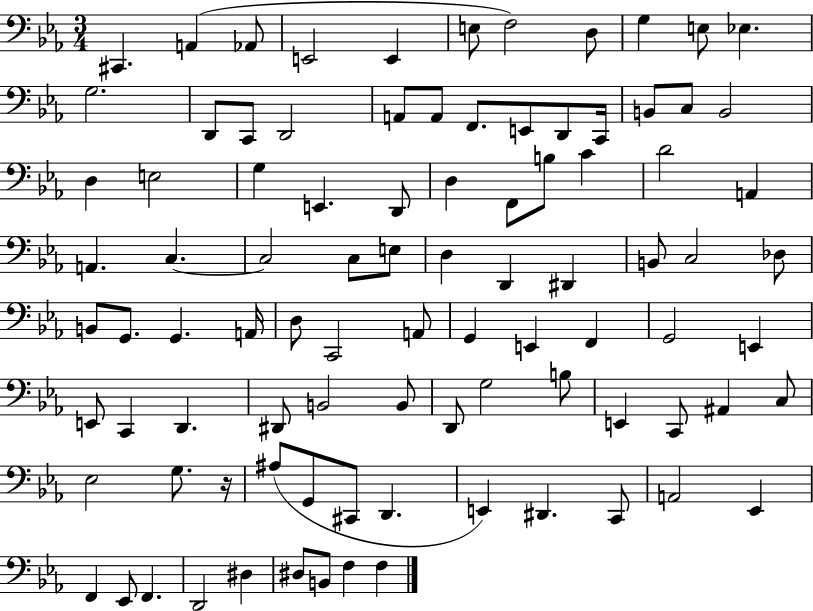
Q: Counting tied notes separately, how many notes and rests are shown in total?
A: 92